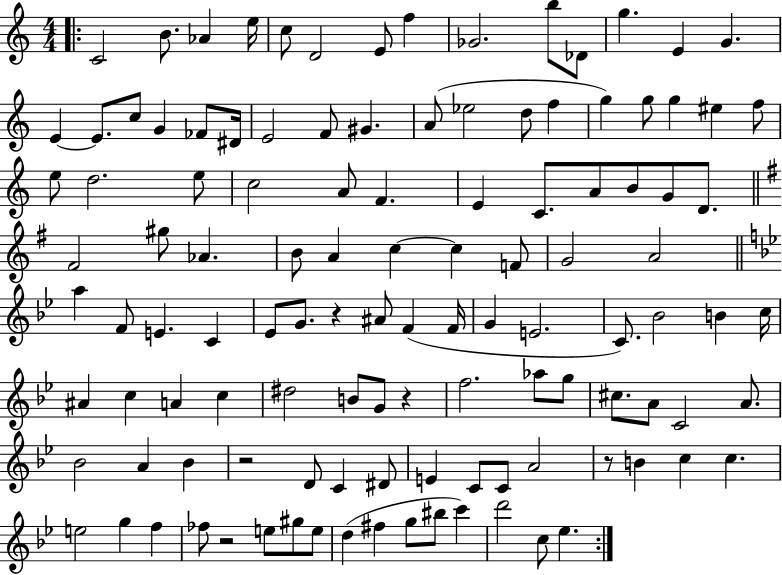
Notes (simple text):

C4/h B4/e. Ab4/q E5/s C5/e D4/h E4/e F5/q Gb4/h. B5/e Db4/e G5/q. E4/q G4/q. E4/q E4/e. C5/e G4/q Fb4/e D#4/s E4/h F4/e G#4/q. A4/e Eb5/h D5/e F5/q G5/q G5/e G5/q E#5/q F5/e E5/e D5/h. E5/e C5/h A4/e F4/q. E4/q C4/e. A4/e B4/e G4/e D4/e. F#4/h G#5/e Ab4/q. B4/e A4/q C5/q C5/q F4/e G4/h A4/h A5/q F4/e E4/q. C4/q Eb4/e G4/e. R/q A#4/e F4/q F4/s G4/q E4/h. C4/e. Bb4/h B4/q C5/s A#4/q C5/q A4/q C5/q D#5/h B4/e G4/e R/q F5/h. Ab5/e G5/e C#5/e. A4/e C4/h A4/e. Bb4/h A4/q Bb4/q R/h D4/e C4/q D#4/e E4/q C4/e C4/e A4/h R/e B4/q C5/q C5/q. E5/h G5/q F5/q Fb5/e R/h E5/e G#5/e E5/e D5/q F#5/q G5/e B#5/e C6/q D6/h C5/e Eb5/q.